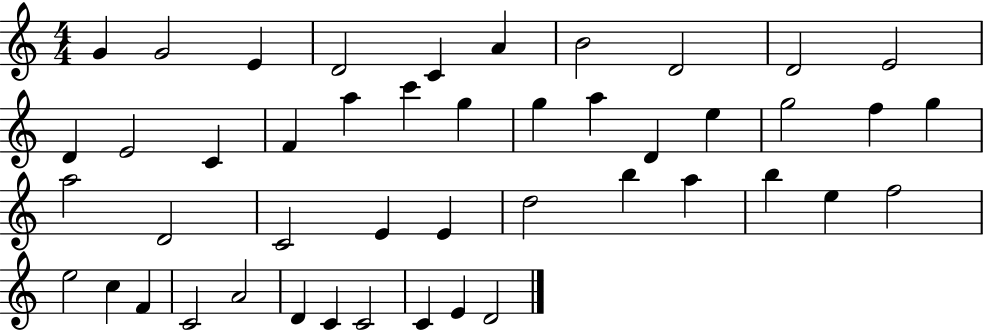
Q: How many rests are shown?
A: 0